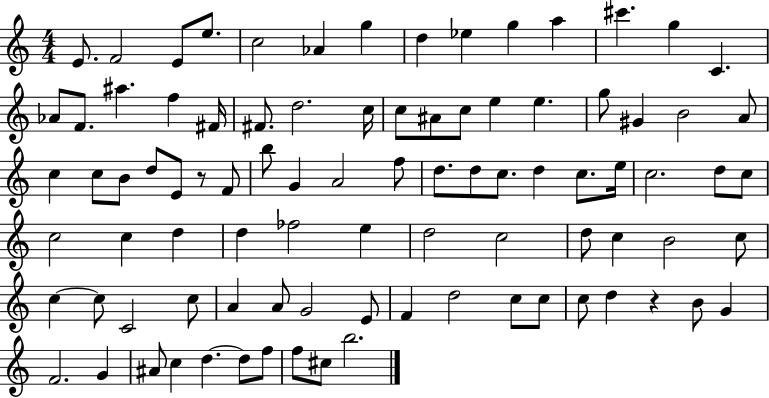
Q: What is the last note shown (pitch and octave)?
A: B5